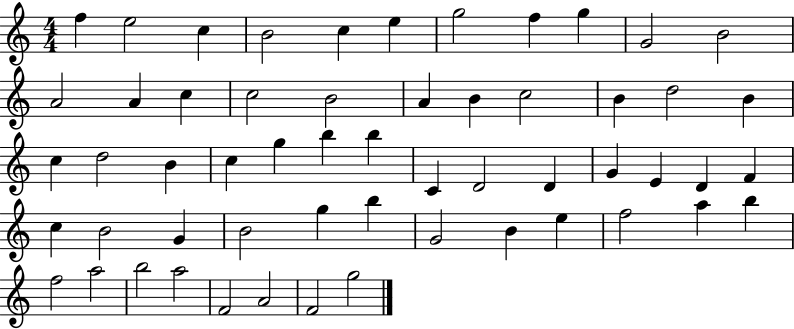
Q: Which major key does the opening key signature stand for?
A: C major